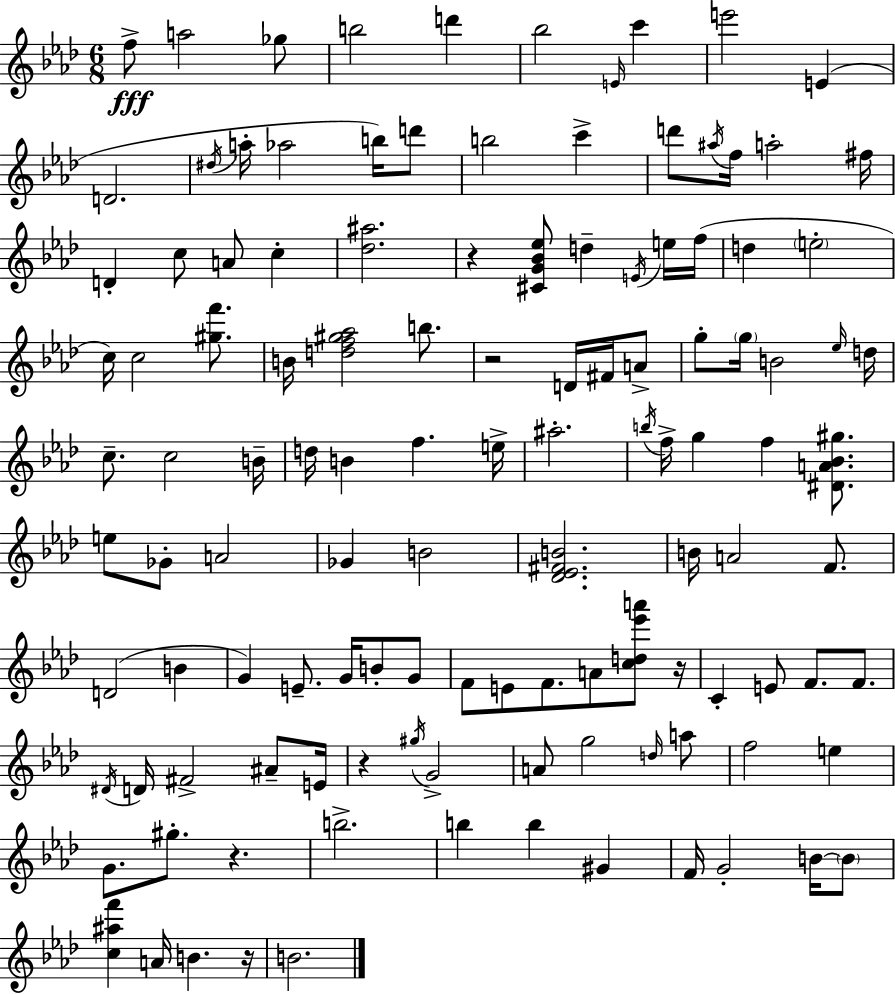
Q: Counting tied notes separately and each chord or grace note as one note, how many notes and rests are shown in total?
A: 120